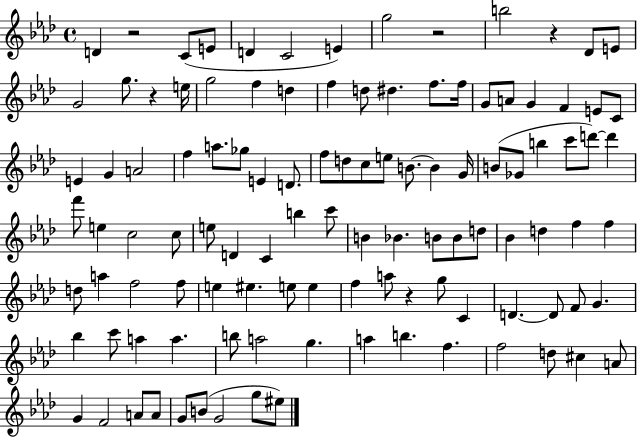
D4/q R/h C4/e E4/e D4/q C4/h E4/q G5/h R/h B5/h R/q Db4/e E4/e G4/h G5/e. R/q E5/s G5/h F5/q D5/q F5/q D5/e D#5/q. F5/e. F5/s G4/e A4/e G4/q F4/q E4/e C4/e E4/q G4/q A4/h F5/q A5/e. Gb5/e E4/q D4/e. F5/e D5/e C5/e E5/e B4/e. B4/q G4/s B4/e Gb4/e B5/q C6/e D6/e D6/q F6/e E5/q C5/h C5/e E5/e D4/q C4/q B5/q C6/e B4/q Bb4/q. B4/e B4/e D5/e Bb4/q D5/q F5/q F5/q D5/e A5/q F5/h F5/e E5/q E#5/q. E5/e E5/q F5/q A5/e R/q G5/e C4/q D4/q. D4/e F4/e G4/q. Bb5/q C6/e A5/q A5/q. B5/e A5/h G5/q. A5/q B5/q. F5/q. F5/h D5/e C#5/q A4/e G4/q F4/h A4/e A4/e G4/e B4/e G4/h G5/e E#5/e